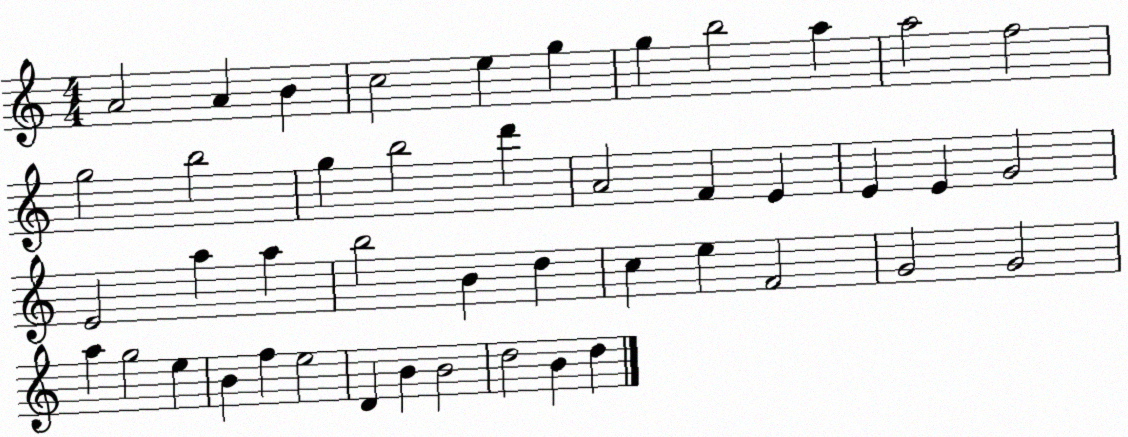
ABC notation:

X:1
T:
M:4/4
L:1/8
K:C
A4 A2 B2 | c4 e2 g2 | g2 b4 a2 | a4 f4 |
g4 b4 | g2 b4 d'2 | A4 F2 E2 | E2 E2 G4 |
E4 a2 a2 | b4 B2 d2 | c2 e2 F4 | G4 G4 |
a2 g4 e2 | B2 f2 e4 | D2 B2 B4 | d4 B2 d2 |]